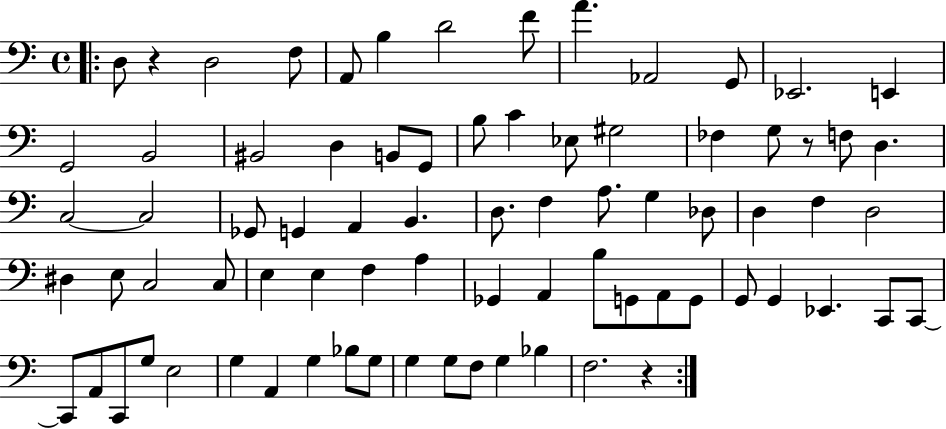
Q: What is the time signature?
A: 4/4